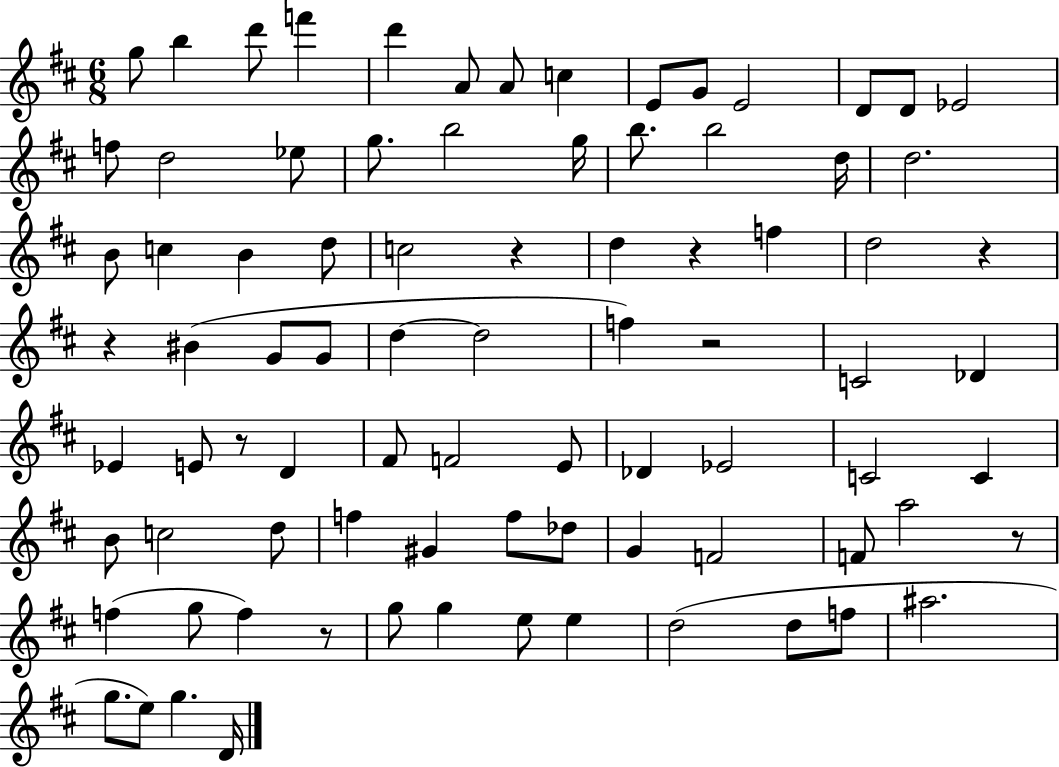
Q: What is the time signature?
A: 6/8